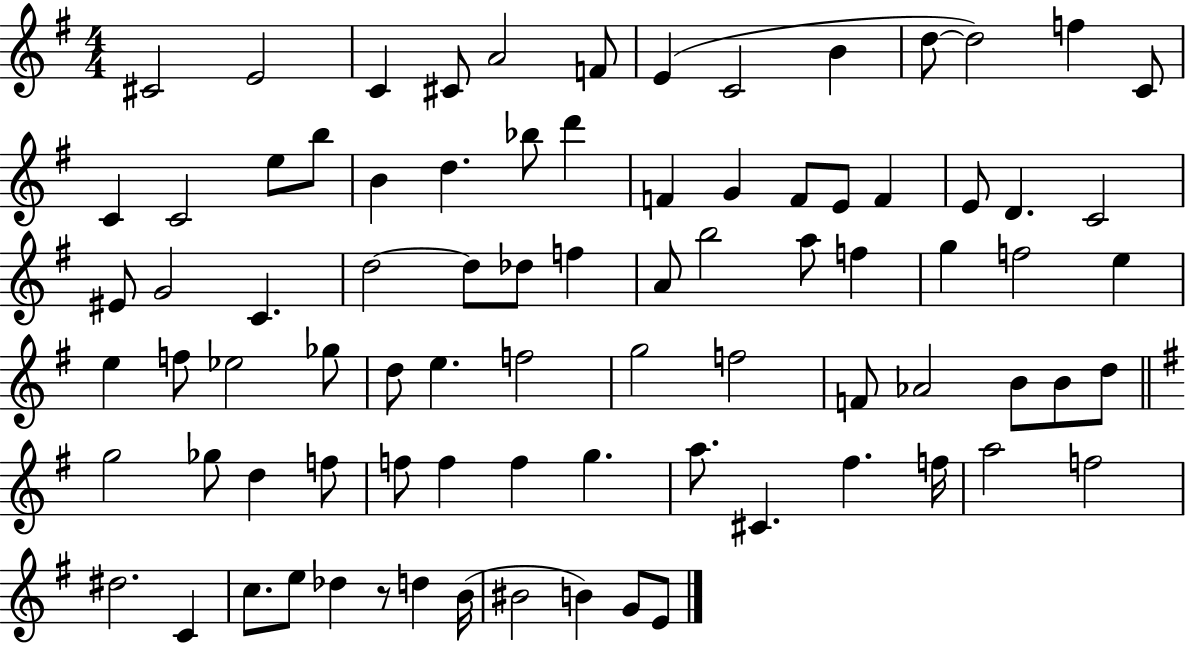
C#4/h E4/h C4/q C#4/e A4/h F4/e E4/q C4/h B4/q D5/e D5/h F5/q C4/e C4/q C4/h E5/e B5/e B4/q D5/q. Bb5/e D6/q F4/q G4/q F4/e E4/e F4/q E4/e D4/q. C4/h E#4/e G4/h C4/q. D5/h D5/e Db5/e F5/q A4/e B5/h A5/e F5/q G5/q F5/h E5/q E5/q F5/e Eb5/h Gb5/e D5/e E5/q. F5/h G5/h F5/h F4/e Ab4/h B4/e B4/e D5/e G5/h Gb5/e D5/q F5/e F5/e F5/q F5/q G5/q. A5/e. C#4/q. F#5/q. F5/s A5/h F5/h D#5/h. C4/q C5/e. E5/e Db5/q R/e D5/q B4/s B#4/h B4/q G4/e E4/e